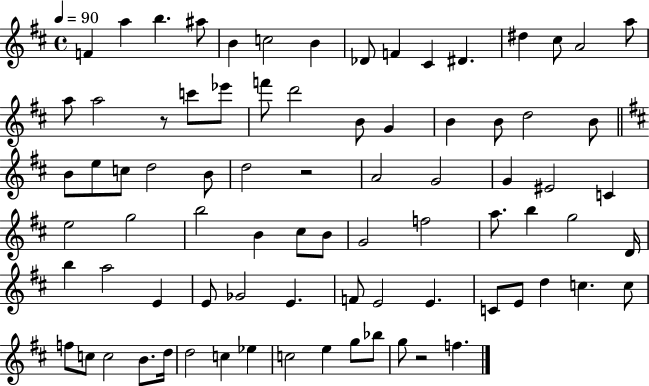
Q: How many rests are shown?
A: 3